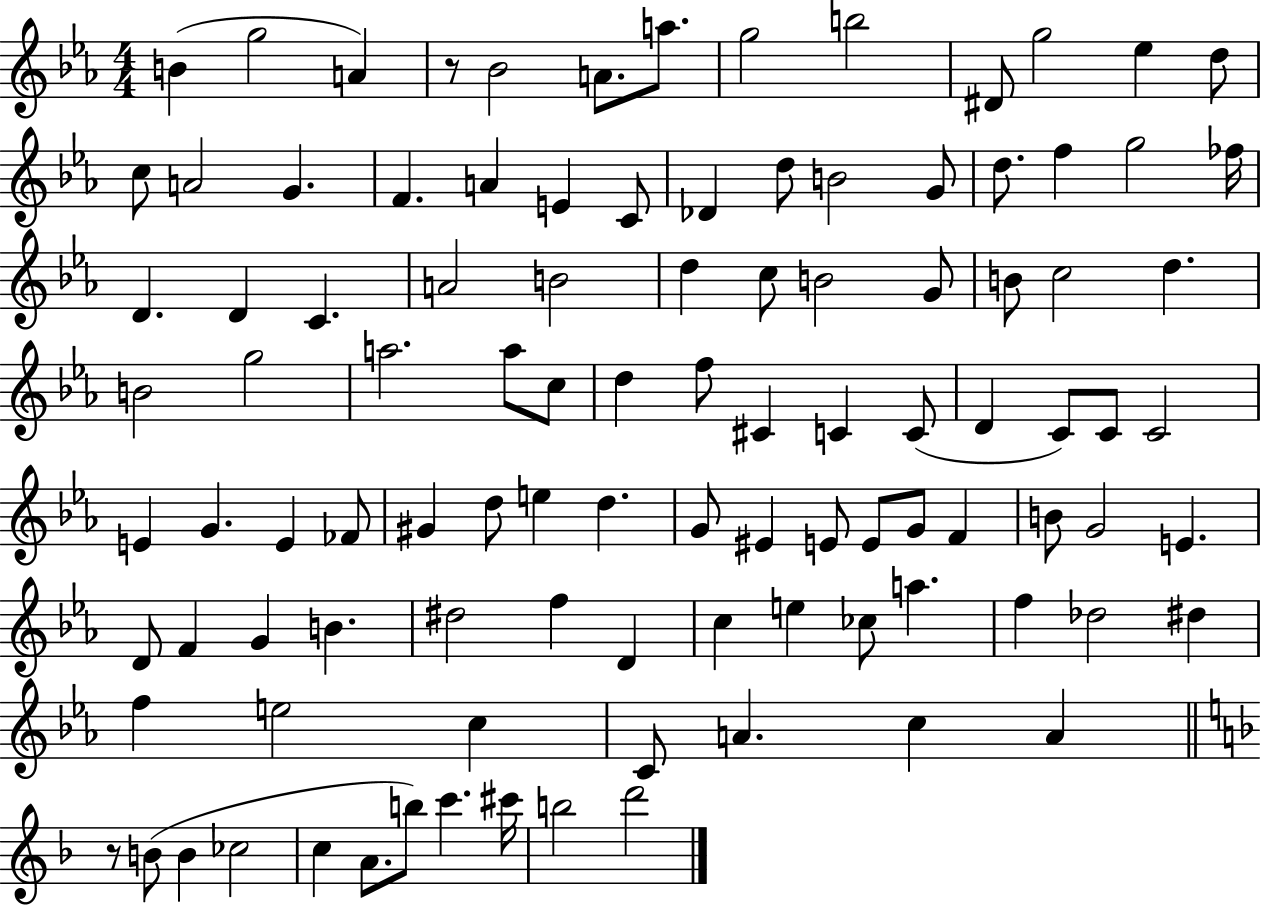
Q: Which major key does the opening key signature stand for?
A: Eb major